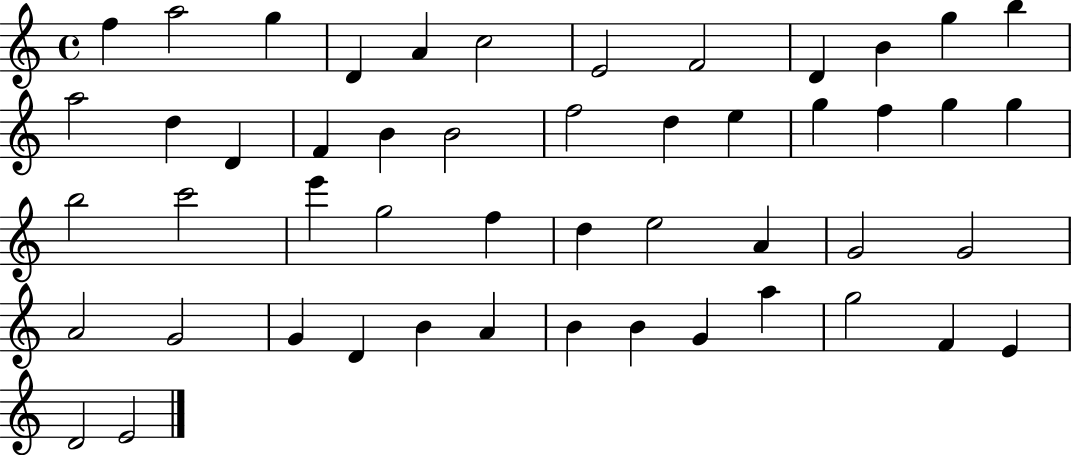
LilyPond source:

{
  \clef treble
  \time 4/4
  \defaultTimeSignature
  \key c \major
  f''4 a''2 g''4 | d'4 a'4 c''2 | e'2 f'2 | d'4 b'4 g''4 b''4 | \break a''2 d''4 d'4 | f'4 b'4 b'2 | f''2 d''4 e''4 | g''4 f''4 g''4 g''4 | \break b''2 c'''2 | e'''4 g''2 f''4 | d''4 e''2 a'4 | g'2 g'2 | \break a'2 g'2 | g'4 d'4 b'4 a'4 | b'4 b'4 g'4 a''4 | g''2 f'4 e'4 | \break d'2 e'2 | \bar "|."
}